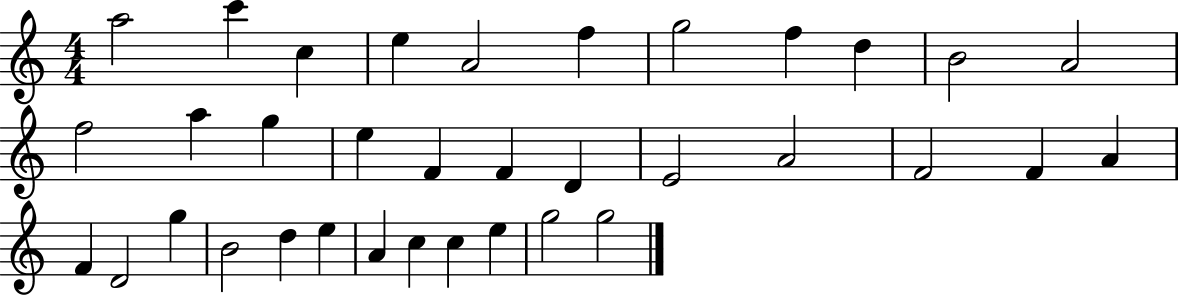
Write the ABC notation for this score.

X:1
T:
M:4/4
L:1/8
K:C
a4 c'2 c2 | e2 A4 f2 | g4 f2 d2 | B4 A4 |
f4 a2 g2 | e2 F2 F2 D2 | E4 A4 | F4 F2 A2 |
F2 D4 g2 | B4 d2 e2 | A2 c2 c2 e2 | g4 g4 |]